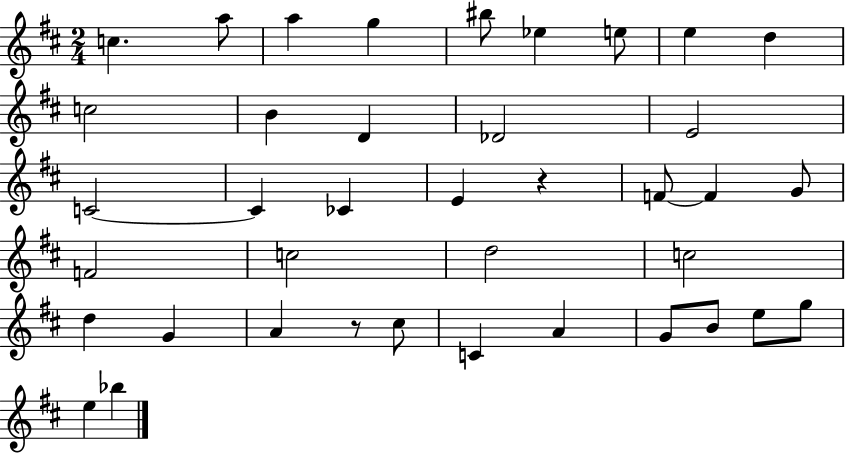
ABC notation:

X:1
T:
M:2/4
L:1/8
K:D
=c3 a | a2 g2 | ^b _e2 =e | e2 d2 |
=c4 | B2 D2 | _D4 | E4 |
=C4- | =C2 _C2 | E2 z2 | =F- =F2 G |
=F4 | =c4 | d4 | =c4 |
d2 G2 | A2 z c | =C2 A2 | G B e g |
e2 _b2 |]